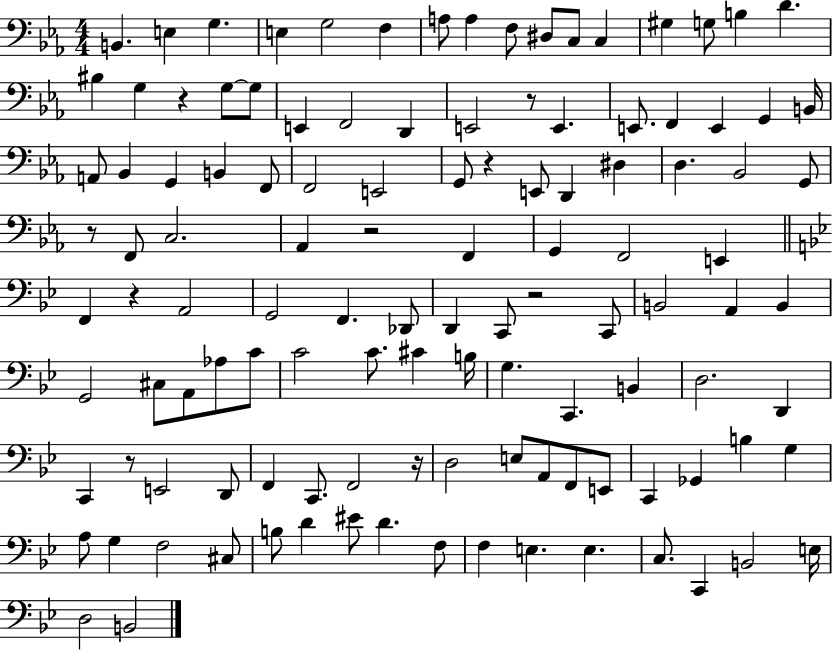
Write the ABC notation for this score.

X:1
T:
M:4/4
L:1/8
K:Eb clef=bass
=B,,3 =E,2 G,3 | =E,2 G,4 F,2 | =A, =A,2 F, ^D, C, C,2 | ^G,2 =G, =B,2 D3 |
^B,2 G,2 z2 G,- G, | =E,,2 F,,4 D,,2 | =E,,4 z =E,,3 | =E,,3/2 F,,2 =E,,2 G,,2 =B,,/2 |
=A,, B,,2 G,,2 =B,,2 F,, | F,,4 =E,,4 | G,, z2 =E,, D,,2 ^D,2 | D,3 B,,4 G,, |
z F,, C,6 | A,,2 z4 F,,2 | G,,2 F,,4 =E,,2 ||
K:Gm clef=bass
F,,2 z2 A,,4 | G,,4 F,,3 _D,, | D,,2 C,, z4 C,, | =B,,4 A,,2 =B,,2 |
G,,4 ^C, A,, _A, =C | C4 C3/2 ^C2 =B,/2 | G,3 C,,3 =B,,2 | D,6 D,,2 |
C,,2 z =E,,4 D,, | F,,2 C,,3/2 F,,4 z/2 | D,4 =E, A,, F,, =E,, | C,,2 _G,,2 =B,2 =G,2 |
A, G,2 F,4 ^C, | =B, D2 ^E D3 F, | F,2 =E,3 =E,3 | C,3/2 C,,2 =B,,4 =E,/2 |
D,4 =B,,4 |]